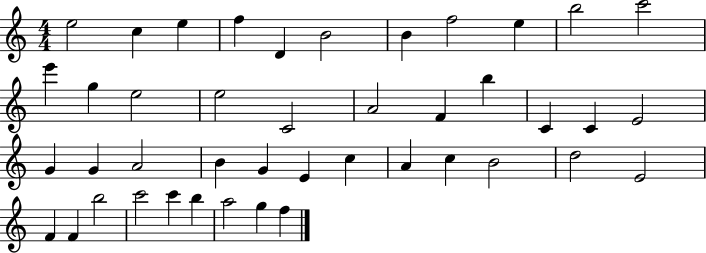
{
  \clef treble
  \numericTimeSignature
  \time 4/4
  \key c \major
  e''2 c''4 e''4 | f''4 d'4 b'2 | b'4 f''2 e''4 | b''2 c'''2 | \break e'''4 g''4 e''2 | e''2 c'2 | a'2 f'4 b''4 | c'4 c'4 e'2 | \break g'4 g'4 a'2 | b'4 g'4 e'4 c''4 | a'4 c''4 b'2 | d''2 e'2 | \break f'4 f'4 b''2 | c'''2 c'''4 b''4 | a''2 g''4 f''4 | \bar "|."
}